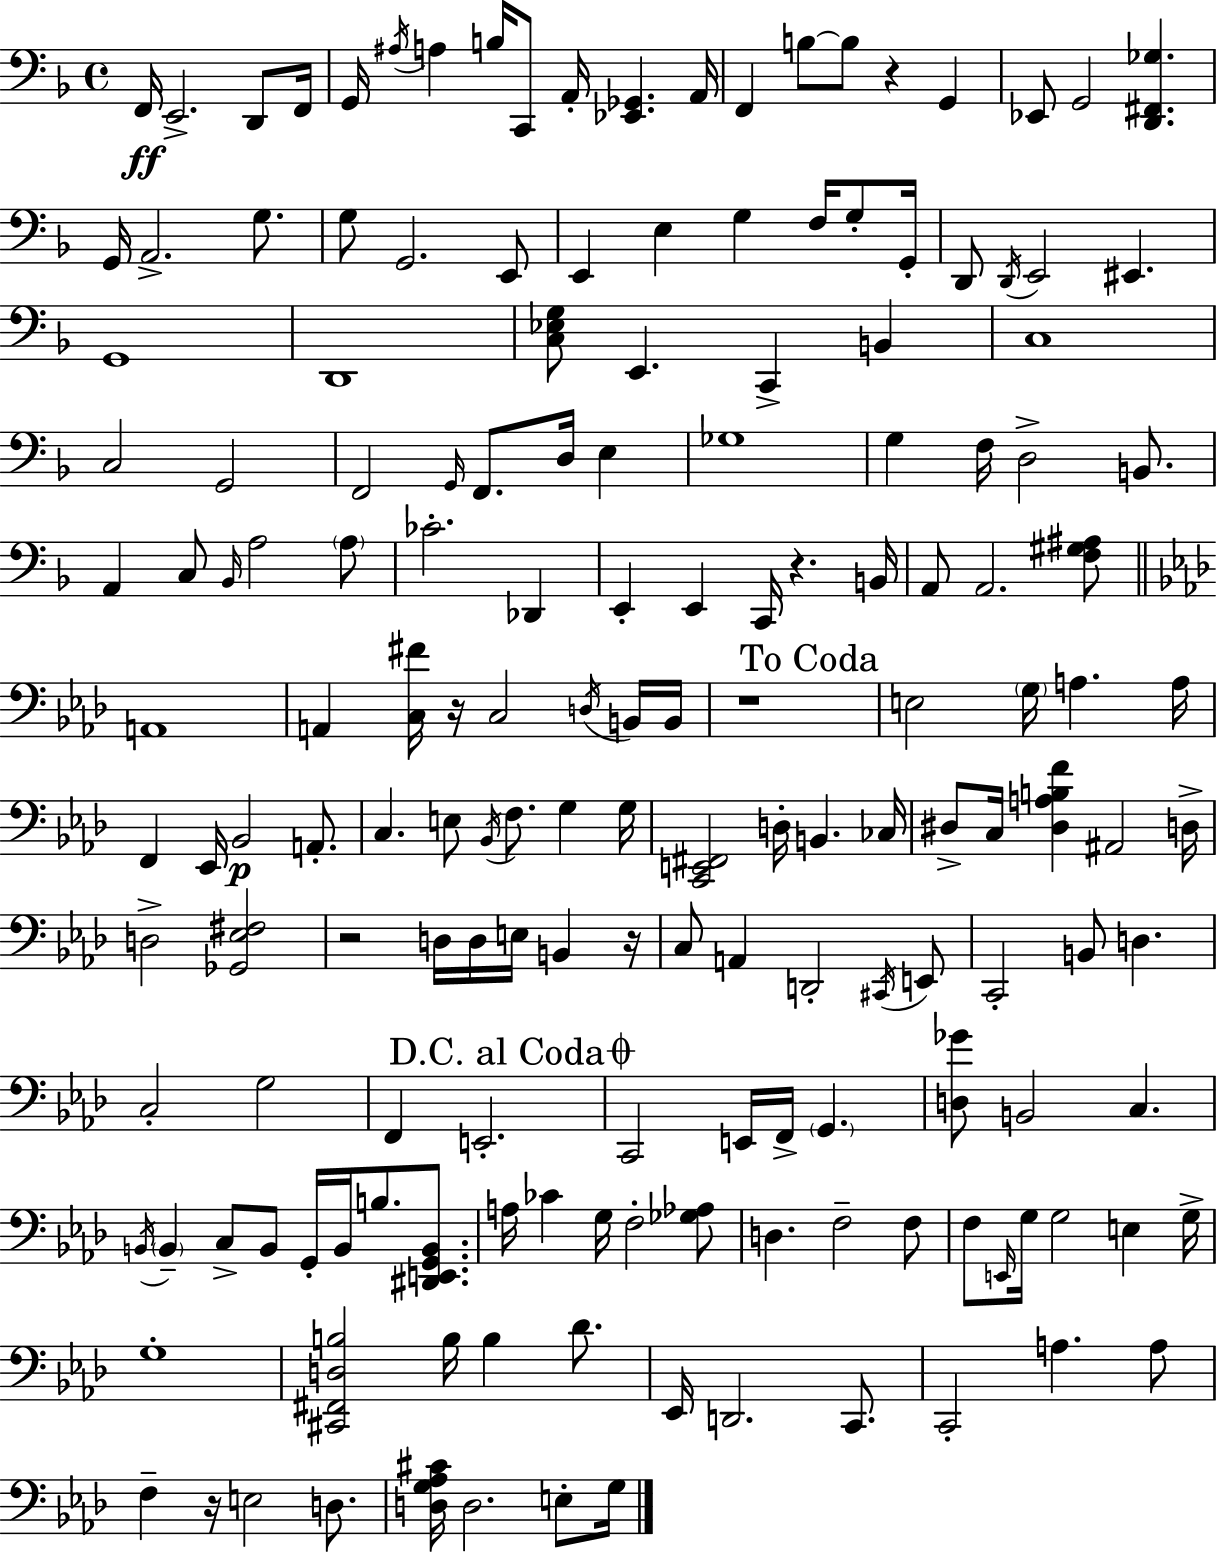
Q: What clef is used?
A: bass